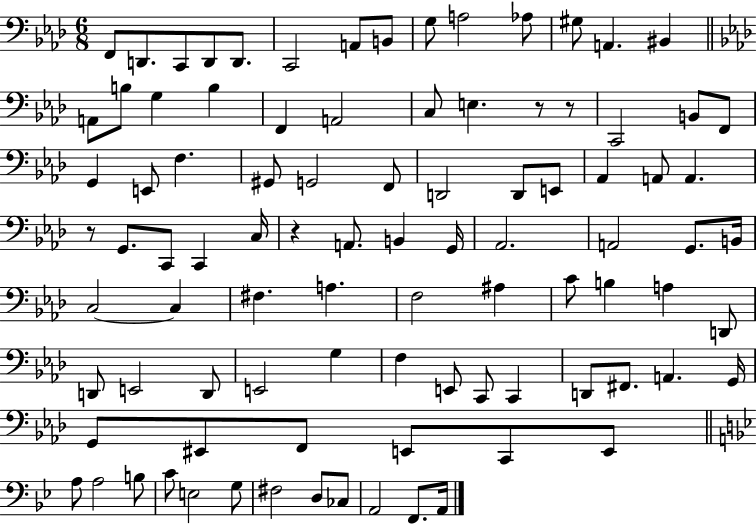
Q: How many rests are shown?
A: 4